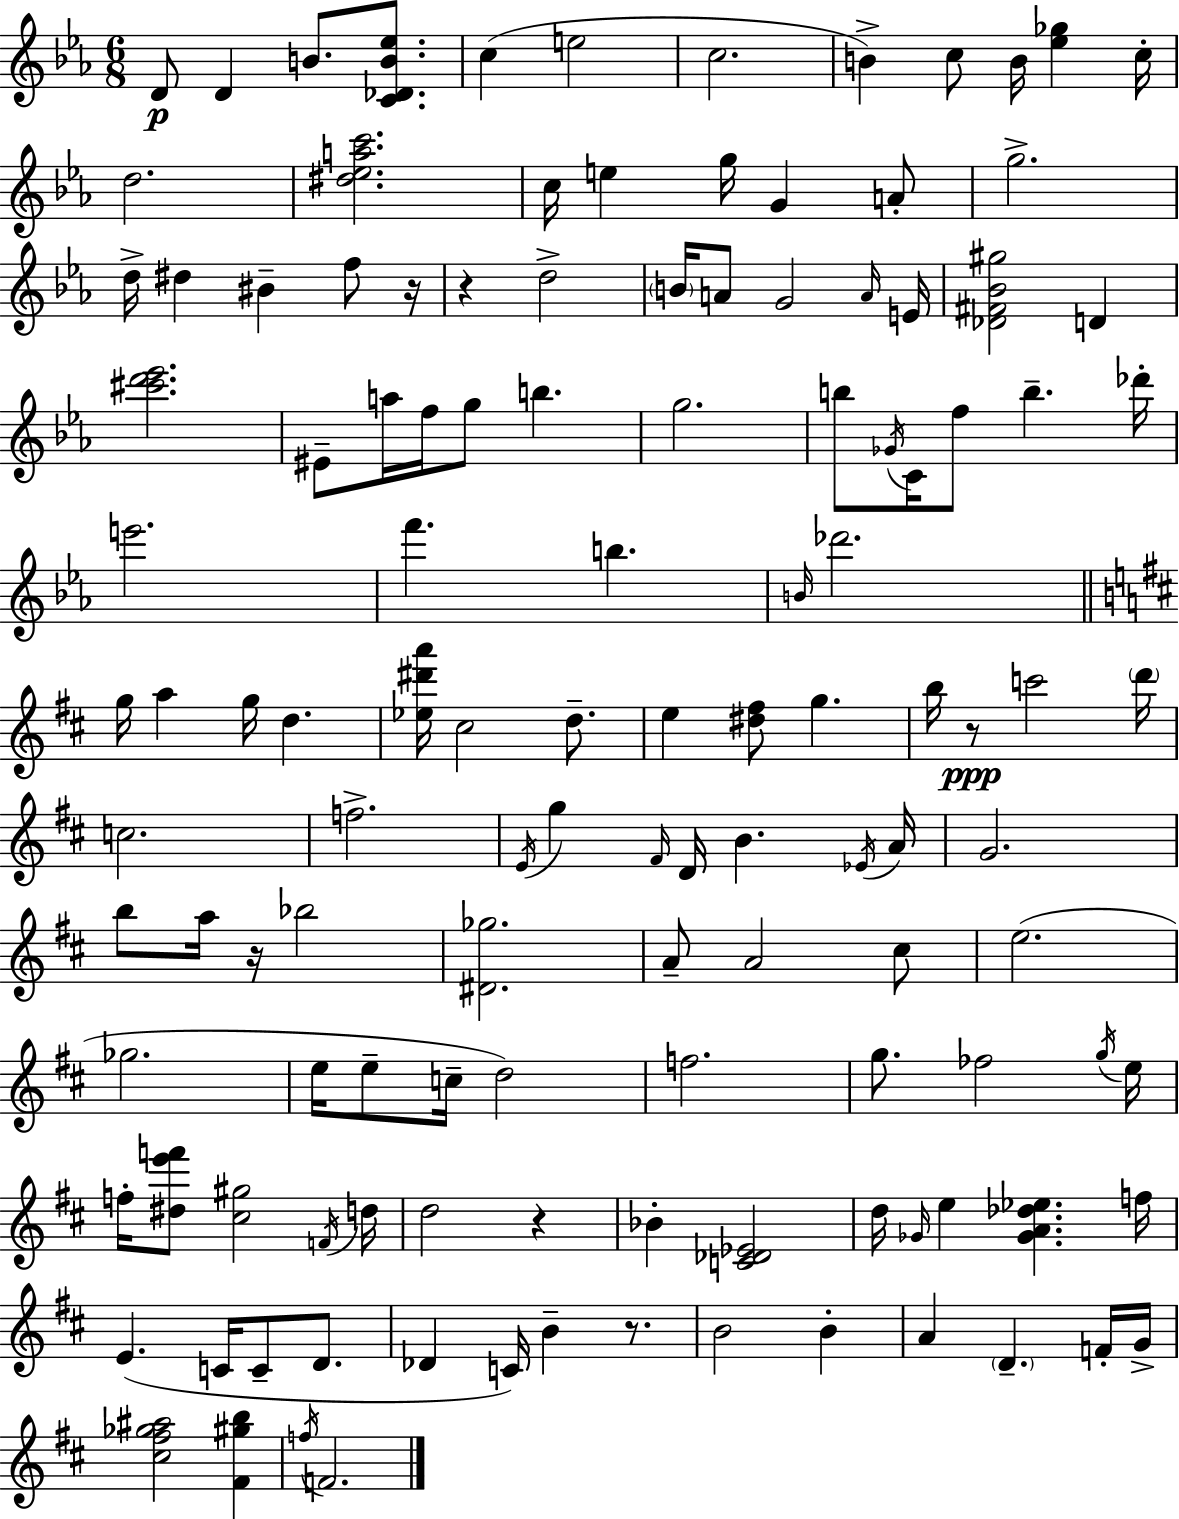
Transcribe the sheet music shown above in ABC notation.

X:1
T:
M:6/8
L:1/8
K:Eb
!p!D D2 =B3/2 [C_D=Be]3/2 | (c2 =e4 | c6 | !accent!=B2) c =B/2 [e_g]2 .c/2 |
d6 | [^de=ac']6 | c/2 =e2 g/2 G2 .=A | !accent!g6 |
!accent!d/2 ^d2 !tenuto!^B2 f z/2 | z2 !accent!d4 | =B/2 =A G4 {=A/2} =E/2 | [_D^FB^g]4 =D2 |
[^c'd'e']6 | !tenuto!^E =a/2 f/2 g =b3 | g6 | =b {/_G/2} C/2 f !tenuto!=b3 ._d'/2 |
=e'6 | f'3 =b3 | {=B/2} _d'6 ||
K:D
g/2 a2 g/2 d3 | [_e^d'a']/2 c4 !tenuto!=d3/2 | e2 [^df] g3 | b/2 !ppp!z =c'4 d'/2 |
=c6 | !accent!=f6 | {/E/2} g2 {F/2} D/2 B3 {/_E/2} A/2 | G6 |
b a/2 z/2 _b4 | [^D_g]6 | !tenuto!A A4 c | (e6 |
_g6 | e/2 !tenuto!e !tenuto!=c/2 d4) | =f6 | g3/2 _f4 {/g/2} e/2 |
.=f/2 [^de'=f'] [c^g]4 {/=F/2} =d/2 | d4 z2 | ._B2 [=C_D_E]4 | d/2 {_G/2} e2 [_GA_d_e]3 =f/2 |
(E3 =C/2 !tenuto!=C D3/2 | _D2 =C/2) !tenuto!B2 z3/2 | B4 .B2 | A2 !tenuto!D3 .=F/2 !accent!G/2 |
[cf_g^a]4 [F^gb]2 | {/=f/2} =F6 |]